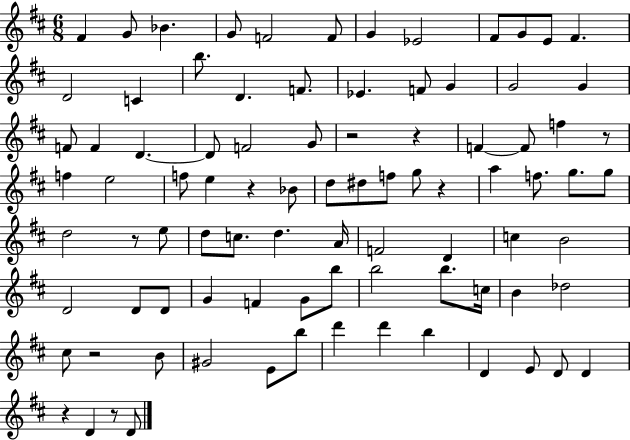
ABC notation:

X:1
T:
M:6/8
L:1/8
K:D
F2 G _B3 | G =F4 =F | G2 _E4 | F G E F3 |
D4 =C2 | b3/2 D3 =F3/2 | _E3 =F G2 | G4 G2 |
=F =F2 D3- | D =F4 G | z4 z2 | =F2- =F =f2 z |
=f2 e4 | =f e2 z2 _B | d ^d =f g z2 | a2 =f3/2 g3/2 g |
d4 z e | d =c3/2 d3 A/2 | =F4 D2 | =c2 B4 |
D4 D D | G2 =F2 G b | b4 b3/2 =c/2 | B2 _d4 |
c z4 B | ^G4 E b | d'2 d'2 b2 | D2 E D D2 |
z2 D2 z D |]